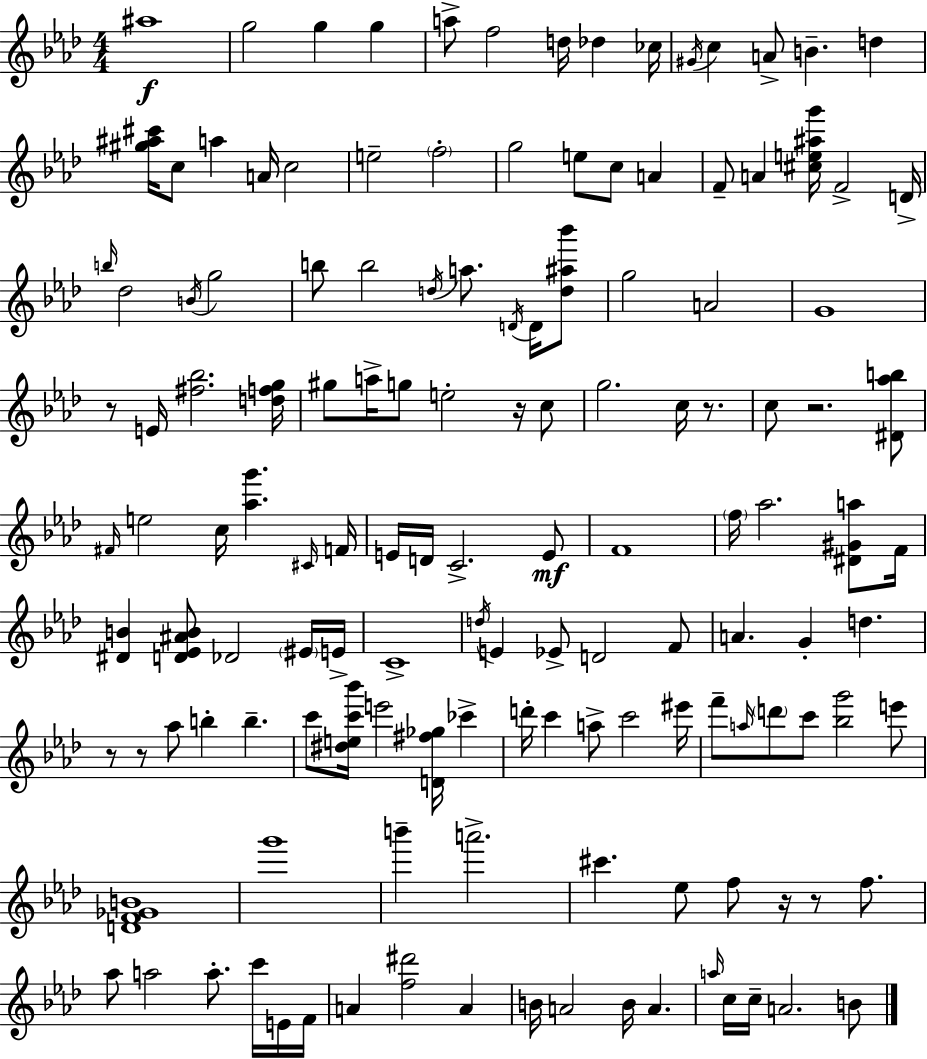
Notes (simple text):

A#5/w G5/h G5/q G5/q A5/e F5/h D5/s Db5/q Cb5/s {G#4/s} C5/q A4/e B4/q. D5/q [G#5,A#5,C#6]/s C5/e A5/q A4/s C5/h E5/h F5/h G5/h E5/e C5/e A4/q F4/e A4/q [C#5,E5,A#5,G6]/s F4/h D4/s {B5/s} Db5/h {B4/s} G5/h B5/e B5/h {D5/s} A5/e. {D4/s} D4/s [D5,A#5,Bb6]/e G5/h A4/h G4/w R/e E4/s [F#5,Bb5]/h. [D5,F5,G5]/s G#5/e A5/s G5/e E5/h R/s C5/e G5/h. C5/s R/e. C5/e R/h. [D#4,Ab5,B5]/e {F#4/s} E5/h C5/s [Ab5,G6]/q. {C#4/s} F4/s E4/s D4/s C4/h. E4/e F4/w F5/s Ab5/h. [D#4,G#4,A5]/e F4/s [D#4,B4]/q [D4,Eb4,A#4,B4]/e Db4/h E#4/s E4/s C4/w {D5/s} E4/q Eb4/e D4/h F4/e A4/q. G4/q D5/q. R/e R/e Ab5/e B5/q B5/q. C6/e [D#5,E5,C6,Bb6]/s E6/h [D4,F#5,Gb5]/s Cb6/q D6/s C6/q A5/e C6/h E#6/s F6/e {A5/s} D6/e C6/e [Bb5,G6]/h E6/e [D4,F4,Gb4,B4]/w G6/w B6/q A6/h. C#6/q. Eb5/e F5/e R/s R/e F5/e. Ab5/e A5/h A5/e. C6/s E4/s F4/s A4/q [F5,D#6]/h A4/q B4/s A4/h B4/s A4/q. {A5/s} C5/s C5/s A4/h. B4/e